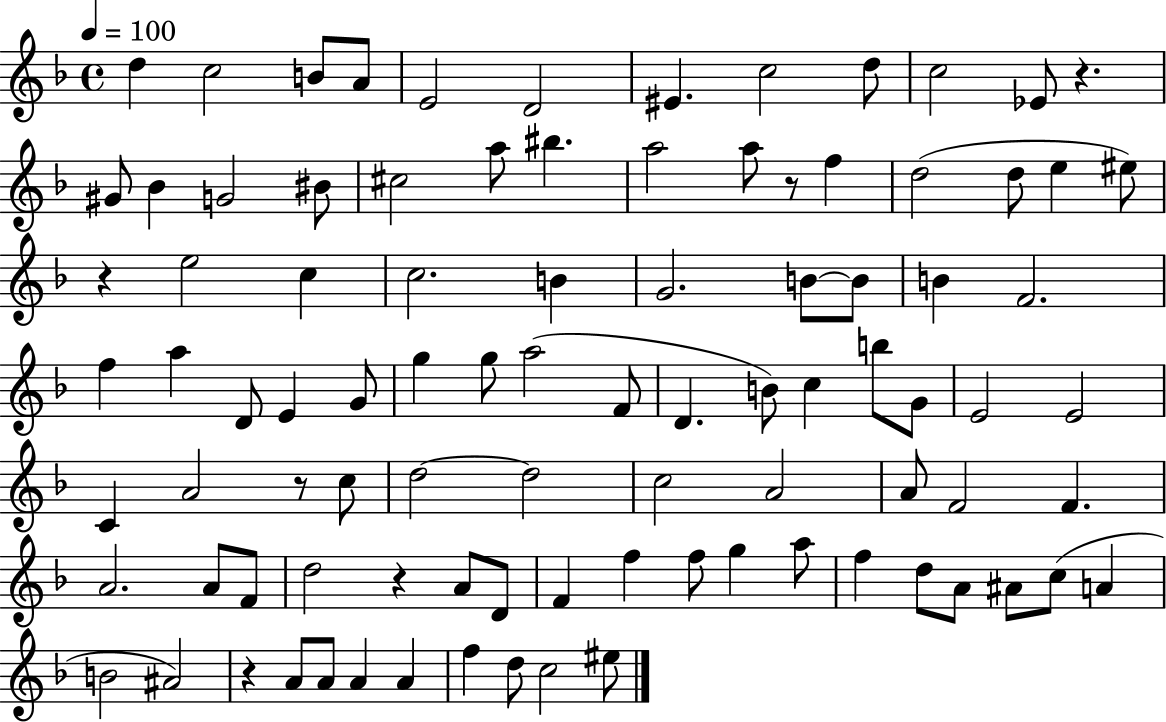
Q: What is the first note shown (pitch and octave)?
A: D5